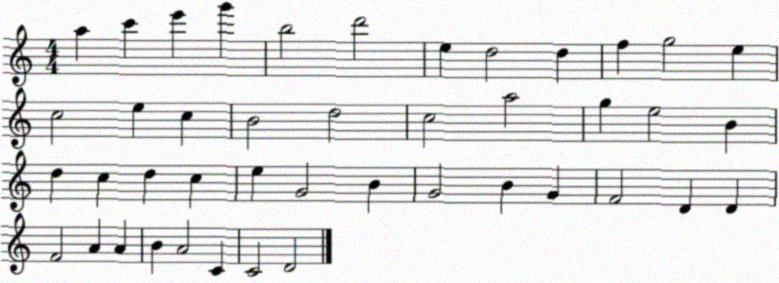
X:1
T:
M:4/4
L:1/8
K:C
a2 c'2 e'2 g'2 | b4 d'4 | e2 d4 d2 | f2 g4 e2 |
c4 e2 c2 | B4 d4 | c4 a4 | g2 e4 B2 |
d2 c2 d2 c2 | e2 G4 B2 | G4 B2 G2 | F4 D2 D2 |
F4 A2 A2 | B2 A4 C2 | C4 D4 |]